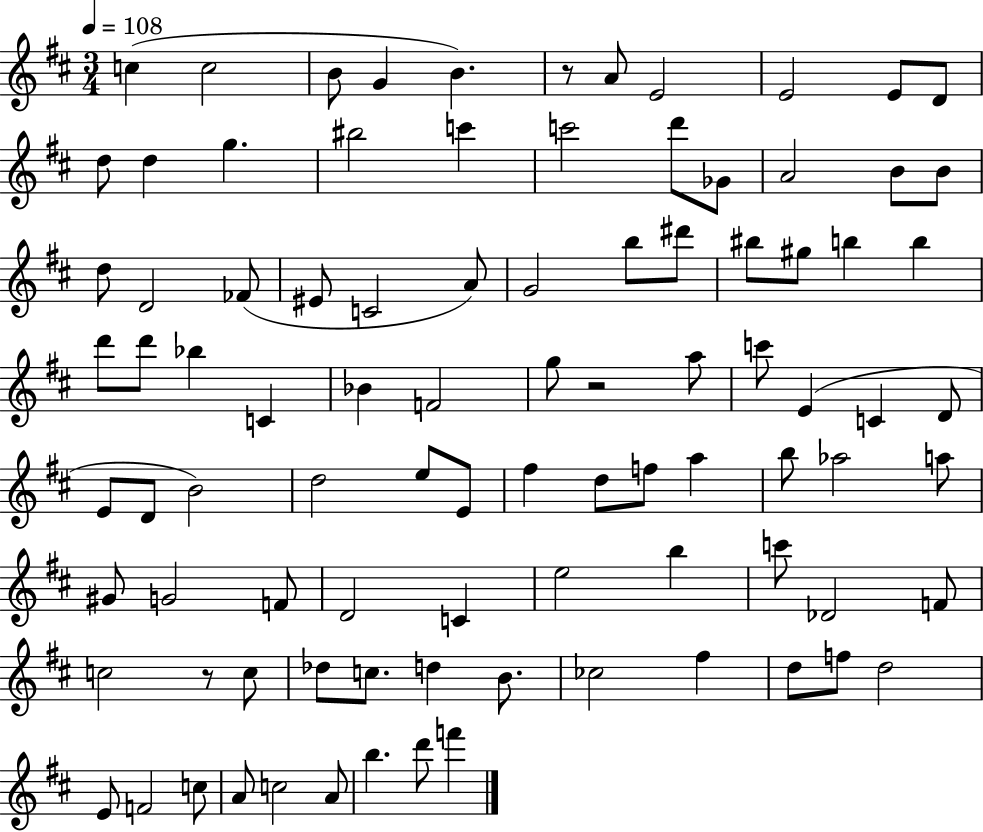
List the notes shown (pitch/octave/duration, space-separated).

C5/q C5/h B4/e G4/q B4/q. R/e A4/e E4/h E4/h E4/e D4/e D5/e D5/q G5/q. B#5/h C6/q C6/h D6/e Gb4/e A4/h B4/e B4/e D5/e D4/h Fb4/e E#4/e C4/h A4/e G4/h B5/e D#6/e B#5/e G#5/e B5/q B5/q D6/e D6/e Bb5/q C4/q Bb4/q F4/h G5/e R/h A5/e C6/e E4/q C4/q D4/e E4/e D4/e B4/h D5/h E5/e E4/e F#5/q D5/e F5/e A5/q B5/e Ab5/h A5/e G#4/e G4/h F4/e D4/h C4/q E5/h B5/q C6/e Db4/h F4/e C5/h R/e C5/e Db5/e C5/e. D5/q B4/e. Cb5/h F#5/q D5/e F5/e D5/h E4/e F4/h C5/e A4/e C5/h A4/e B5/q. D6/e F6/q